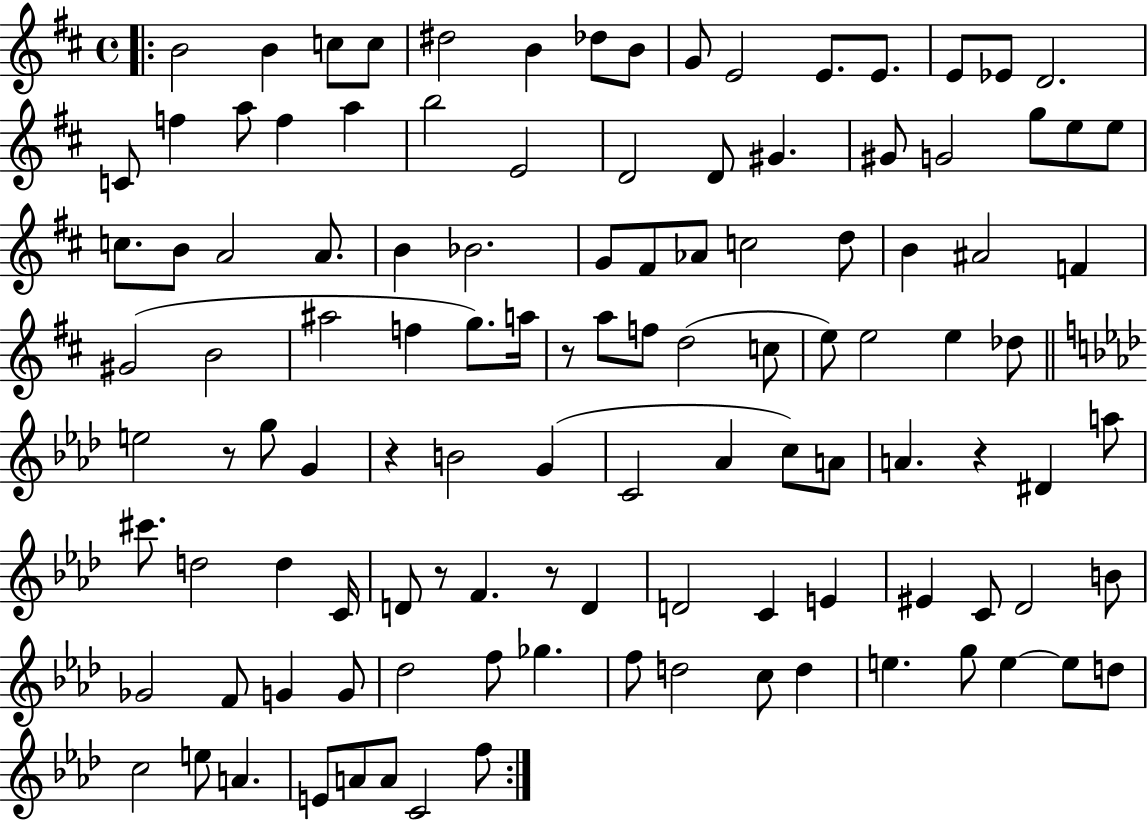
B4/h B4/q C5/e C5/e D#5/h B4/q Db5/e B4/e G4/e E4/h E4/e. E4/e. E4/e Eb4/e D4/h. C4/e F5/q A5/e F5/q A5/q B5/h E4/h D4/h D4/e G#4/q. G#4/e G4/h G5/e E5/e E5/e C5/e. B4/e A4/h A4/e. B4/q Bb4/h. G4/e F#4/e Ab4/e C5/h D5/e B4/q A#4/h F4/q G#4/h B4/h A#5/h F5/q G5/e. A5/s R/e A5/e F5/e D5/h C5/e E5/e E5/h E5/q Db5/e E5/h R/e G5/e G4/q R/q B4/h G4/q C4/h Ab4/q C5/e A4/e A4/q. R/q D#4/q A5/e C#6/e. D5/h D5/q C4/s D4/e R/e F4/q. R/e D4/q D4/h C4/q E4/q E#4/q C4/e Db4/h B4/e Gb4/h F4/e G4/q G4/e Db5/h F5/e Gb5/q. F5/e D5/h C5/e D5/q E5/q. G5/e E5/q E5/e D5/e C5/h E5/e A4/q. E4/e A4/e A4/e C4/h F5/e